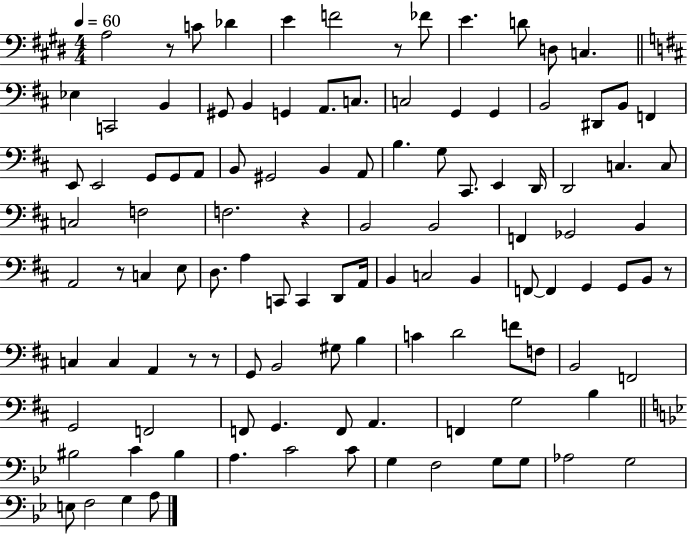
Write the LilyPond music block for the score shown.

{
  \clef bass
  \numericTimeSignature
  \time 4/4
  \key e \major
  \tempo 4 = 60
  a2 r8 c'8 des'4 | e'4 f'2 r8 fes'8 | e'4. d'8 d8 c4. | \bar "||" \break \key b \minor ees4 c,2 b,4 | gis,8 b,4 g,4 a,8. c8. | c2 g,4 g,4 | b,2 dis,8 b,8 f,4 | \break e,8 e,2 g,8 g,8 a,8 | b,8 gis,2 b,4 a,8 | b4. g8 cis,8. e,4 d,16 | d,2 c4. c8 | \break c2 f2 | f2. r4 | b,2 b,2 | f,4 ges,2 b,4 | \break a,2 r8 c4 e8 | d8. a4 c,8 c,4 d,8 a,16 | b,4 c2 b,4 | f,8~ f,4 g,4 g,8 b,8 r8 | \break c4 c4 a,4 r8 r8 | g,8 b,2 gis8 b4 | c'4 d'2 f'8 f8 | b,2 f,2 | \break g,2 f,2 | f,8 g,4. f,8 a,4. | f,4 g2 b4 | \bar "||" \break \key bes \major bis2 c'4 bis4 | a4. c'2 c'8 | g4 f2 g8 g8 | aes2 g2 | \break e8 f2 g4 a8 | \bar "|."
}